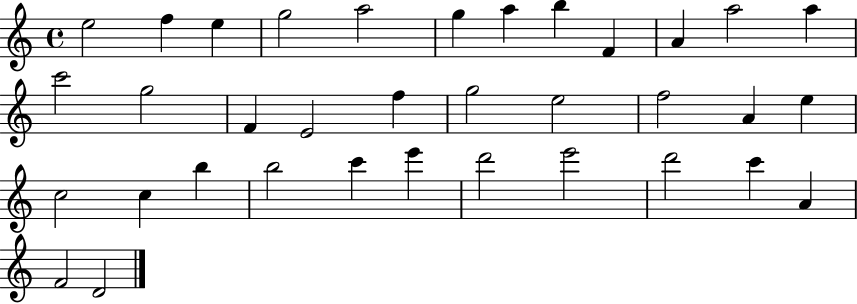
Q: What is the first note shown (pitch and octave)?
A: E5